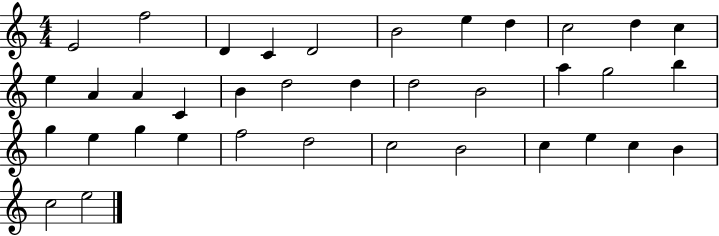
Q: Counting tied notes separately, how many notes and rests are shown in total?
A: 37